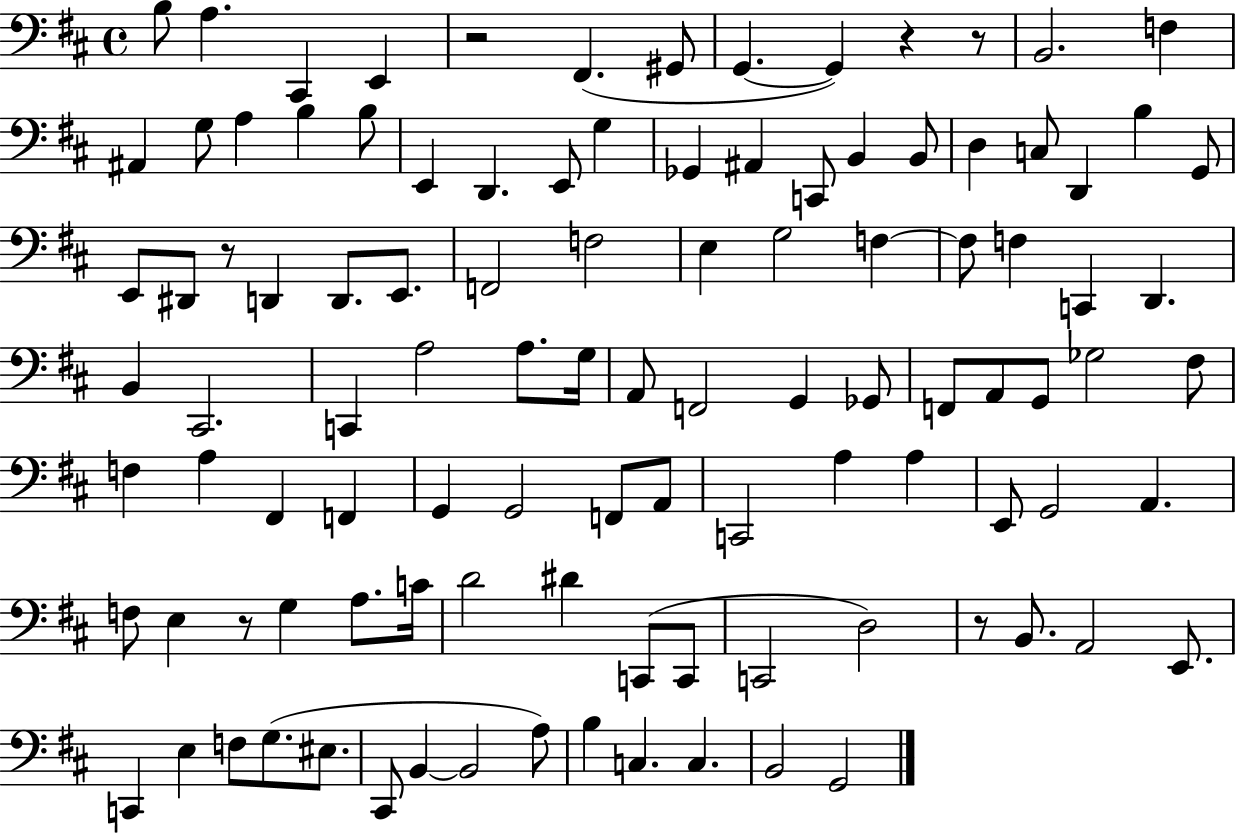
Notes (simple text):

B3/e A3/q. C#2/q E2/q R/h F#2/q. G#2/e G2/q. G2/q R/q R/e B2/h. F3/q A#2/q G3/e A3/q B3/q B3/e E2/q D2/q. E2/e G3/q Gb2/q A#2/q C2/e B2/q B2/e D3/q C3/e D2/q B3/q G2/e E2/e D#2/e R/e D2/q D2/e. E2/e. F2/h F3/h E3/q G3/h F3/q F3/e F3/q C2/q D2/q. B2/q C#2/h. C2/q A3/h A3/e. G3/s A2/e F2/h G2/q Gb2/e F2/e A2/e G2/e Gb3/h F#3/e F3/q A3/q F#2/q F2/q G2/q G2/h F2/e A2/e C2/h A3/q A3/q E2/e G2/h A2/q. F3/e E3/q R/e G3/q A3/e. C4/s D4/h D#4/q C2/e C2/e C2/h D3/h R/e B2/e. A2/h E2/e. C2/q E3/q F3/e G3/e. E#3/e. C#2/e B2/q B2/h A3/e B3/q C3/q. C3/q. B2/h G2/h